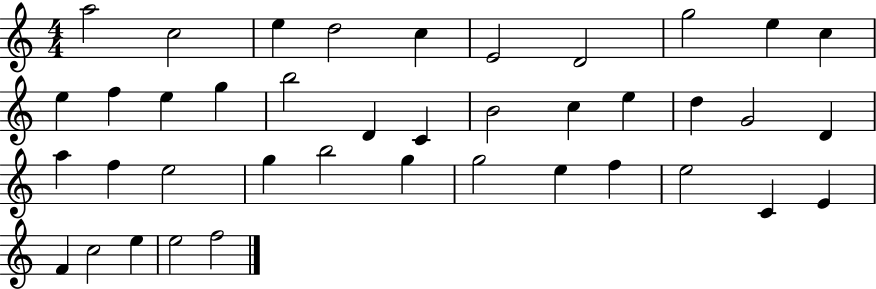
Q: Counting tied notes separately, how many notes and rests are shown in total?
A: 40